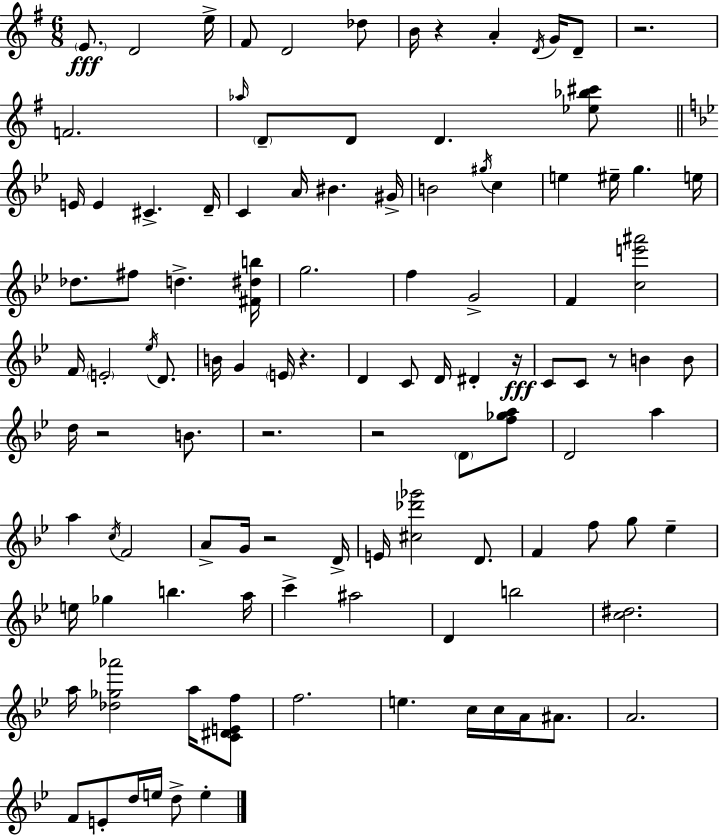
X:1
T:
M:6/8
L:1/8
K:G
!fff!E3/2 D4 !accent!e/2 | F D4 _d | B/2 z2 .A2 {/D/2} G/2 !tenuto!D | z6 |
=F6 | {_a/2} !tenuto!D D D3 [_e_b^c'] ||
K:Bb
=E/2 =E2 !accent!^C3 !tenuto!D/2 | C2 A/2 ^B3 !accent!^G/2 | =B4 {/^g/2} c2 | =e2 !tenuto!^e/2 g3 =e/2 |
_d3/2 ^f !accent!=d3 [^F^d=b]/2 | g6 | f2 !accent!G4 | F2 [c=e'^a']4 |
F/2 .=E4 {/_e/2} D3/2 | =B/2 G2 =E/2 z3 | D2 C D/2 .^D2 !fff!z/2 | C C z =B2 =B |
d/2 z4 =B3/2 | z6 | z4 D [f_ga] | D4 a2 |
a2 {/c/2} F4 | !accent!A G/2 z4 !accent!D/2 | =E/2 [^c_d'_g']4 =D3/2 | F2 f g !tenuto!e2 |
=e/2 _g2 =b3 a/2 | !accent!c'2 ^a4 | D2 =b4 | [c^d]6 |
a/2 [_d_g_a']4 =a/2 [C^D=Ef] | f6 | =e3 c/2 c/2 A/2 ^A3/2 | A6 |
F .=E d/2 =e/2 !accent!d .=e2 |]